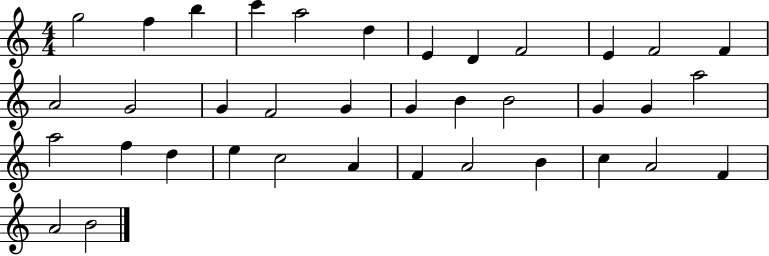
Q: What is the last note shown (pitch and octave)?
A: B4